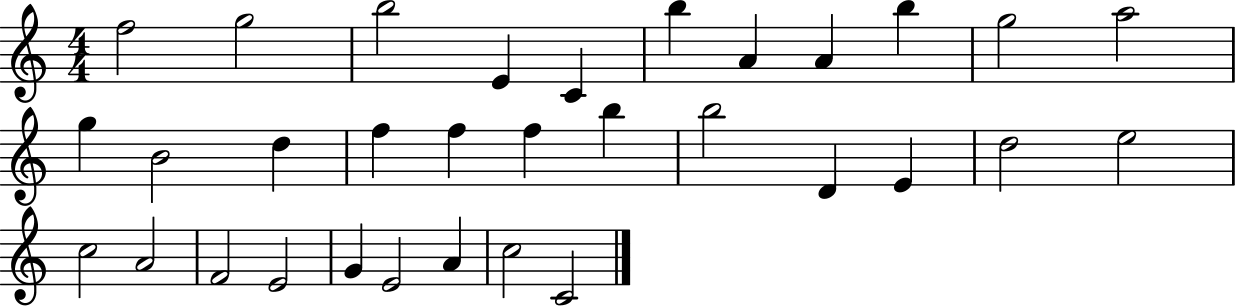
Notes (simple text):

F5/h G5/h B5/h E4/q C4/q B5/q A4/q A4/q B5/q G5/h A5/h G5/q B4/h D5/q F5/q F5/q F5/q B5/q B5/h D4/q E4/q D5/h E5/h C5/h A4/h F4/h E4/h G4/q E4/h A4/q C5/h C4/h